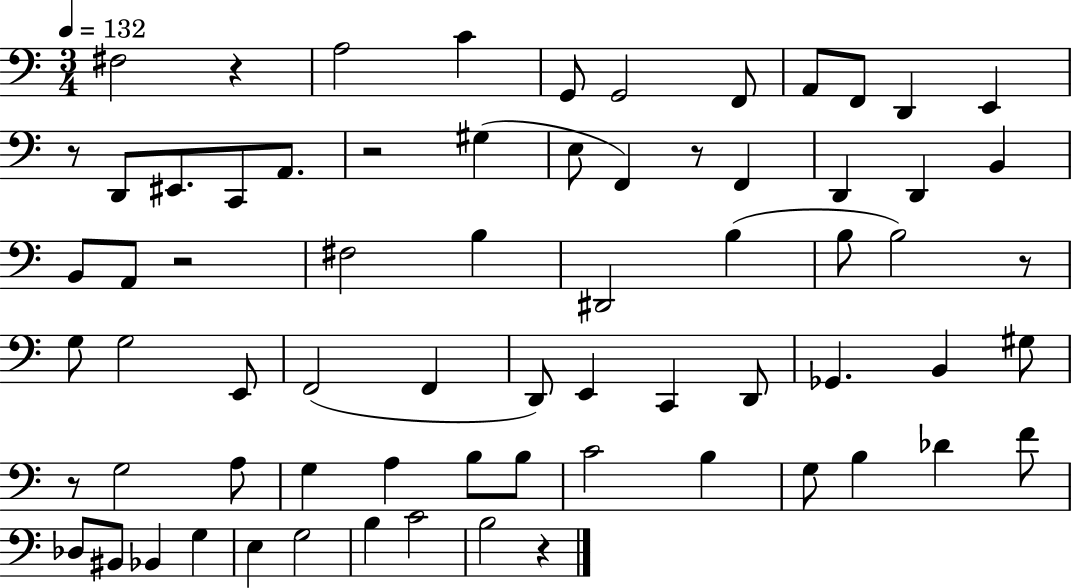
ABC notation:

X:1
T:
M:3/4
L:1/8
Q:1/4=132
K:C clef=bass
^F,4 z2 | A,4 C2 | G,, G,,4 F,, | A,, F,, D,,2 E,,2 |
z D,, ^E,,3/2 C,, A,,3/2 | z4 (^G,2 | E, F,,2) z F,,2 | D,,2 D,,2 B,,2 |
B,, A,, z4 | ^F,4 B,2 | ^D,,4 (B,2 | B, B,4) z |
G, G,4 E,, | (F,,4 F,,2 | D,,) E,,2 C,,2 D,, | _G,,3 B,,2 ^G, |
z G,4 A, | G,2 A,2 B, B, | C4 B,2 | G, B,2 _D2 F |
_D, ^B,, _B,,2 G,2 | E,2 G,4 | B,2 C4 | B,4 z2 |]